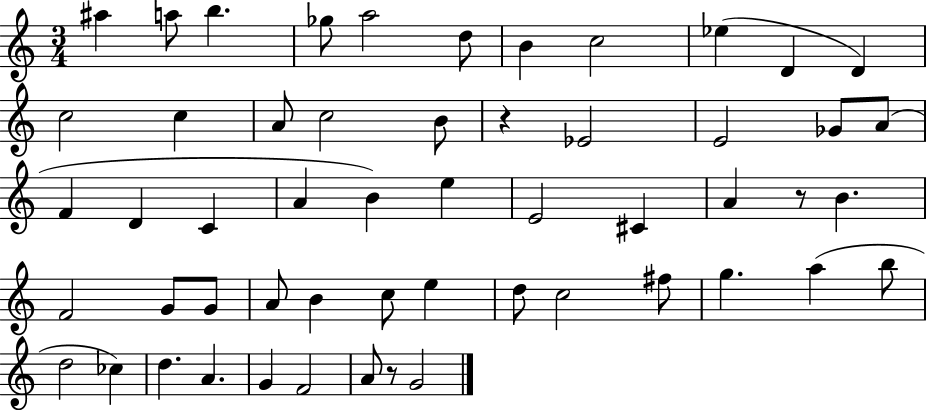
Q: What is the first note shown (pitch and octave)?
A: A#5